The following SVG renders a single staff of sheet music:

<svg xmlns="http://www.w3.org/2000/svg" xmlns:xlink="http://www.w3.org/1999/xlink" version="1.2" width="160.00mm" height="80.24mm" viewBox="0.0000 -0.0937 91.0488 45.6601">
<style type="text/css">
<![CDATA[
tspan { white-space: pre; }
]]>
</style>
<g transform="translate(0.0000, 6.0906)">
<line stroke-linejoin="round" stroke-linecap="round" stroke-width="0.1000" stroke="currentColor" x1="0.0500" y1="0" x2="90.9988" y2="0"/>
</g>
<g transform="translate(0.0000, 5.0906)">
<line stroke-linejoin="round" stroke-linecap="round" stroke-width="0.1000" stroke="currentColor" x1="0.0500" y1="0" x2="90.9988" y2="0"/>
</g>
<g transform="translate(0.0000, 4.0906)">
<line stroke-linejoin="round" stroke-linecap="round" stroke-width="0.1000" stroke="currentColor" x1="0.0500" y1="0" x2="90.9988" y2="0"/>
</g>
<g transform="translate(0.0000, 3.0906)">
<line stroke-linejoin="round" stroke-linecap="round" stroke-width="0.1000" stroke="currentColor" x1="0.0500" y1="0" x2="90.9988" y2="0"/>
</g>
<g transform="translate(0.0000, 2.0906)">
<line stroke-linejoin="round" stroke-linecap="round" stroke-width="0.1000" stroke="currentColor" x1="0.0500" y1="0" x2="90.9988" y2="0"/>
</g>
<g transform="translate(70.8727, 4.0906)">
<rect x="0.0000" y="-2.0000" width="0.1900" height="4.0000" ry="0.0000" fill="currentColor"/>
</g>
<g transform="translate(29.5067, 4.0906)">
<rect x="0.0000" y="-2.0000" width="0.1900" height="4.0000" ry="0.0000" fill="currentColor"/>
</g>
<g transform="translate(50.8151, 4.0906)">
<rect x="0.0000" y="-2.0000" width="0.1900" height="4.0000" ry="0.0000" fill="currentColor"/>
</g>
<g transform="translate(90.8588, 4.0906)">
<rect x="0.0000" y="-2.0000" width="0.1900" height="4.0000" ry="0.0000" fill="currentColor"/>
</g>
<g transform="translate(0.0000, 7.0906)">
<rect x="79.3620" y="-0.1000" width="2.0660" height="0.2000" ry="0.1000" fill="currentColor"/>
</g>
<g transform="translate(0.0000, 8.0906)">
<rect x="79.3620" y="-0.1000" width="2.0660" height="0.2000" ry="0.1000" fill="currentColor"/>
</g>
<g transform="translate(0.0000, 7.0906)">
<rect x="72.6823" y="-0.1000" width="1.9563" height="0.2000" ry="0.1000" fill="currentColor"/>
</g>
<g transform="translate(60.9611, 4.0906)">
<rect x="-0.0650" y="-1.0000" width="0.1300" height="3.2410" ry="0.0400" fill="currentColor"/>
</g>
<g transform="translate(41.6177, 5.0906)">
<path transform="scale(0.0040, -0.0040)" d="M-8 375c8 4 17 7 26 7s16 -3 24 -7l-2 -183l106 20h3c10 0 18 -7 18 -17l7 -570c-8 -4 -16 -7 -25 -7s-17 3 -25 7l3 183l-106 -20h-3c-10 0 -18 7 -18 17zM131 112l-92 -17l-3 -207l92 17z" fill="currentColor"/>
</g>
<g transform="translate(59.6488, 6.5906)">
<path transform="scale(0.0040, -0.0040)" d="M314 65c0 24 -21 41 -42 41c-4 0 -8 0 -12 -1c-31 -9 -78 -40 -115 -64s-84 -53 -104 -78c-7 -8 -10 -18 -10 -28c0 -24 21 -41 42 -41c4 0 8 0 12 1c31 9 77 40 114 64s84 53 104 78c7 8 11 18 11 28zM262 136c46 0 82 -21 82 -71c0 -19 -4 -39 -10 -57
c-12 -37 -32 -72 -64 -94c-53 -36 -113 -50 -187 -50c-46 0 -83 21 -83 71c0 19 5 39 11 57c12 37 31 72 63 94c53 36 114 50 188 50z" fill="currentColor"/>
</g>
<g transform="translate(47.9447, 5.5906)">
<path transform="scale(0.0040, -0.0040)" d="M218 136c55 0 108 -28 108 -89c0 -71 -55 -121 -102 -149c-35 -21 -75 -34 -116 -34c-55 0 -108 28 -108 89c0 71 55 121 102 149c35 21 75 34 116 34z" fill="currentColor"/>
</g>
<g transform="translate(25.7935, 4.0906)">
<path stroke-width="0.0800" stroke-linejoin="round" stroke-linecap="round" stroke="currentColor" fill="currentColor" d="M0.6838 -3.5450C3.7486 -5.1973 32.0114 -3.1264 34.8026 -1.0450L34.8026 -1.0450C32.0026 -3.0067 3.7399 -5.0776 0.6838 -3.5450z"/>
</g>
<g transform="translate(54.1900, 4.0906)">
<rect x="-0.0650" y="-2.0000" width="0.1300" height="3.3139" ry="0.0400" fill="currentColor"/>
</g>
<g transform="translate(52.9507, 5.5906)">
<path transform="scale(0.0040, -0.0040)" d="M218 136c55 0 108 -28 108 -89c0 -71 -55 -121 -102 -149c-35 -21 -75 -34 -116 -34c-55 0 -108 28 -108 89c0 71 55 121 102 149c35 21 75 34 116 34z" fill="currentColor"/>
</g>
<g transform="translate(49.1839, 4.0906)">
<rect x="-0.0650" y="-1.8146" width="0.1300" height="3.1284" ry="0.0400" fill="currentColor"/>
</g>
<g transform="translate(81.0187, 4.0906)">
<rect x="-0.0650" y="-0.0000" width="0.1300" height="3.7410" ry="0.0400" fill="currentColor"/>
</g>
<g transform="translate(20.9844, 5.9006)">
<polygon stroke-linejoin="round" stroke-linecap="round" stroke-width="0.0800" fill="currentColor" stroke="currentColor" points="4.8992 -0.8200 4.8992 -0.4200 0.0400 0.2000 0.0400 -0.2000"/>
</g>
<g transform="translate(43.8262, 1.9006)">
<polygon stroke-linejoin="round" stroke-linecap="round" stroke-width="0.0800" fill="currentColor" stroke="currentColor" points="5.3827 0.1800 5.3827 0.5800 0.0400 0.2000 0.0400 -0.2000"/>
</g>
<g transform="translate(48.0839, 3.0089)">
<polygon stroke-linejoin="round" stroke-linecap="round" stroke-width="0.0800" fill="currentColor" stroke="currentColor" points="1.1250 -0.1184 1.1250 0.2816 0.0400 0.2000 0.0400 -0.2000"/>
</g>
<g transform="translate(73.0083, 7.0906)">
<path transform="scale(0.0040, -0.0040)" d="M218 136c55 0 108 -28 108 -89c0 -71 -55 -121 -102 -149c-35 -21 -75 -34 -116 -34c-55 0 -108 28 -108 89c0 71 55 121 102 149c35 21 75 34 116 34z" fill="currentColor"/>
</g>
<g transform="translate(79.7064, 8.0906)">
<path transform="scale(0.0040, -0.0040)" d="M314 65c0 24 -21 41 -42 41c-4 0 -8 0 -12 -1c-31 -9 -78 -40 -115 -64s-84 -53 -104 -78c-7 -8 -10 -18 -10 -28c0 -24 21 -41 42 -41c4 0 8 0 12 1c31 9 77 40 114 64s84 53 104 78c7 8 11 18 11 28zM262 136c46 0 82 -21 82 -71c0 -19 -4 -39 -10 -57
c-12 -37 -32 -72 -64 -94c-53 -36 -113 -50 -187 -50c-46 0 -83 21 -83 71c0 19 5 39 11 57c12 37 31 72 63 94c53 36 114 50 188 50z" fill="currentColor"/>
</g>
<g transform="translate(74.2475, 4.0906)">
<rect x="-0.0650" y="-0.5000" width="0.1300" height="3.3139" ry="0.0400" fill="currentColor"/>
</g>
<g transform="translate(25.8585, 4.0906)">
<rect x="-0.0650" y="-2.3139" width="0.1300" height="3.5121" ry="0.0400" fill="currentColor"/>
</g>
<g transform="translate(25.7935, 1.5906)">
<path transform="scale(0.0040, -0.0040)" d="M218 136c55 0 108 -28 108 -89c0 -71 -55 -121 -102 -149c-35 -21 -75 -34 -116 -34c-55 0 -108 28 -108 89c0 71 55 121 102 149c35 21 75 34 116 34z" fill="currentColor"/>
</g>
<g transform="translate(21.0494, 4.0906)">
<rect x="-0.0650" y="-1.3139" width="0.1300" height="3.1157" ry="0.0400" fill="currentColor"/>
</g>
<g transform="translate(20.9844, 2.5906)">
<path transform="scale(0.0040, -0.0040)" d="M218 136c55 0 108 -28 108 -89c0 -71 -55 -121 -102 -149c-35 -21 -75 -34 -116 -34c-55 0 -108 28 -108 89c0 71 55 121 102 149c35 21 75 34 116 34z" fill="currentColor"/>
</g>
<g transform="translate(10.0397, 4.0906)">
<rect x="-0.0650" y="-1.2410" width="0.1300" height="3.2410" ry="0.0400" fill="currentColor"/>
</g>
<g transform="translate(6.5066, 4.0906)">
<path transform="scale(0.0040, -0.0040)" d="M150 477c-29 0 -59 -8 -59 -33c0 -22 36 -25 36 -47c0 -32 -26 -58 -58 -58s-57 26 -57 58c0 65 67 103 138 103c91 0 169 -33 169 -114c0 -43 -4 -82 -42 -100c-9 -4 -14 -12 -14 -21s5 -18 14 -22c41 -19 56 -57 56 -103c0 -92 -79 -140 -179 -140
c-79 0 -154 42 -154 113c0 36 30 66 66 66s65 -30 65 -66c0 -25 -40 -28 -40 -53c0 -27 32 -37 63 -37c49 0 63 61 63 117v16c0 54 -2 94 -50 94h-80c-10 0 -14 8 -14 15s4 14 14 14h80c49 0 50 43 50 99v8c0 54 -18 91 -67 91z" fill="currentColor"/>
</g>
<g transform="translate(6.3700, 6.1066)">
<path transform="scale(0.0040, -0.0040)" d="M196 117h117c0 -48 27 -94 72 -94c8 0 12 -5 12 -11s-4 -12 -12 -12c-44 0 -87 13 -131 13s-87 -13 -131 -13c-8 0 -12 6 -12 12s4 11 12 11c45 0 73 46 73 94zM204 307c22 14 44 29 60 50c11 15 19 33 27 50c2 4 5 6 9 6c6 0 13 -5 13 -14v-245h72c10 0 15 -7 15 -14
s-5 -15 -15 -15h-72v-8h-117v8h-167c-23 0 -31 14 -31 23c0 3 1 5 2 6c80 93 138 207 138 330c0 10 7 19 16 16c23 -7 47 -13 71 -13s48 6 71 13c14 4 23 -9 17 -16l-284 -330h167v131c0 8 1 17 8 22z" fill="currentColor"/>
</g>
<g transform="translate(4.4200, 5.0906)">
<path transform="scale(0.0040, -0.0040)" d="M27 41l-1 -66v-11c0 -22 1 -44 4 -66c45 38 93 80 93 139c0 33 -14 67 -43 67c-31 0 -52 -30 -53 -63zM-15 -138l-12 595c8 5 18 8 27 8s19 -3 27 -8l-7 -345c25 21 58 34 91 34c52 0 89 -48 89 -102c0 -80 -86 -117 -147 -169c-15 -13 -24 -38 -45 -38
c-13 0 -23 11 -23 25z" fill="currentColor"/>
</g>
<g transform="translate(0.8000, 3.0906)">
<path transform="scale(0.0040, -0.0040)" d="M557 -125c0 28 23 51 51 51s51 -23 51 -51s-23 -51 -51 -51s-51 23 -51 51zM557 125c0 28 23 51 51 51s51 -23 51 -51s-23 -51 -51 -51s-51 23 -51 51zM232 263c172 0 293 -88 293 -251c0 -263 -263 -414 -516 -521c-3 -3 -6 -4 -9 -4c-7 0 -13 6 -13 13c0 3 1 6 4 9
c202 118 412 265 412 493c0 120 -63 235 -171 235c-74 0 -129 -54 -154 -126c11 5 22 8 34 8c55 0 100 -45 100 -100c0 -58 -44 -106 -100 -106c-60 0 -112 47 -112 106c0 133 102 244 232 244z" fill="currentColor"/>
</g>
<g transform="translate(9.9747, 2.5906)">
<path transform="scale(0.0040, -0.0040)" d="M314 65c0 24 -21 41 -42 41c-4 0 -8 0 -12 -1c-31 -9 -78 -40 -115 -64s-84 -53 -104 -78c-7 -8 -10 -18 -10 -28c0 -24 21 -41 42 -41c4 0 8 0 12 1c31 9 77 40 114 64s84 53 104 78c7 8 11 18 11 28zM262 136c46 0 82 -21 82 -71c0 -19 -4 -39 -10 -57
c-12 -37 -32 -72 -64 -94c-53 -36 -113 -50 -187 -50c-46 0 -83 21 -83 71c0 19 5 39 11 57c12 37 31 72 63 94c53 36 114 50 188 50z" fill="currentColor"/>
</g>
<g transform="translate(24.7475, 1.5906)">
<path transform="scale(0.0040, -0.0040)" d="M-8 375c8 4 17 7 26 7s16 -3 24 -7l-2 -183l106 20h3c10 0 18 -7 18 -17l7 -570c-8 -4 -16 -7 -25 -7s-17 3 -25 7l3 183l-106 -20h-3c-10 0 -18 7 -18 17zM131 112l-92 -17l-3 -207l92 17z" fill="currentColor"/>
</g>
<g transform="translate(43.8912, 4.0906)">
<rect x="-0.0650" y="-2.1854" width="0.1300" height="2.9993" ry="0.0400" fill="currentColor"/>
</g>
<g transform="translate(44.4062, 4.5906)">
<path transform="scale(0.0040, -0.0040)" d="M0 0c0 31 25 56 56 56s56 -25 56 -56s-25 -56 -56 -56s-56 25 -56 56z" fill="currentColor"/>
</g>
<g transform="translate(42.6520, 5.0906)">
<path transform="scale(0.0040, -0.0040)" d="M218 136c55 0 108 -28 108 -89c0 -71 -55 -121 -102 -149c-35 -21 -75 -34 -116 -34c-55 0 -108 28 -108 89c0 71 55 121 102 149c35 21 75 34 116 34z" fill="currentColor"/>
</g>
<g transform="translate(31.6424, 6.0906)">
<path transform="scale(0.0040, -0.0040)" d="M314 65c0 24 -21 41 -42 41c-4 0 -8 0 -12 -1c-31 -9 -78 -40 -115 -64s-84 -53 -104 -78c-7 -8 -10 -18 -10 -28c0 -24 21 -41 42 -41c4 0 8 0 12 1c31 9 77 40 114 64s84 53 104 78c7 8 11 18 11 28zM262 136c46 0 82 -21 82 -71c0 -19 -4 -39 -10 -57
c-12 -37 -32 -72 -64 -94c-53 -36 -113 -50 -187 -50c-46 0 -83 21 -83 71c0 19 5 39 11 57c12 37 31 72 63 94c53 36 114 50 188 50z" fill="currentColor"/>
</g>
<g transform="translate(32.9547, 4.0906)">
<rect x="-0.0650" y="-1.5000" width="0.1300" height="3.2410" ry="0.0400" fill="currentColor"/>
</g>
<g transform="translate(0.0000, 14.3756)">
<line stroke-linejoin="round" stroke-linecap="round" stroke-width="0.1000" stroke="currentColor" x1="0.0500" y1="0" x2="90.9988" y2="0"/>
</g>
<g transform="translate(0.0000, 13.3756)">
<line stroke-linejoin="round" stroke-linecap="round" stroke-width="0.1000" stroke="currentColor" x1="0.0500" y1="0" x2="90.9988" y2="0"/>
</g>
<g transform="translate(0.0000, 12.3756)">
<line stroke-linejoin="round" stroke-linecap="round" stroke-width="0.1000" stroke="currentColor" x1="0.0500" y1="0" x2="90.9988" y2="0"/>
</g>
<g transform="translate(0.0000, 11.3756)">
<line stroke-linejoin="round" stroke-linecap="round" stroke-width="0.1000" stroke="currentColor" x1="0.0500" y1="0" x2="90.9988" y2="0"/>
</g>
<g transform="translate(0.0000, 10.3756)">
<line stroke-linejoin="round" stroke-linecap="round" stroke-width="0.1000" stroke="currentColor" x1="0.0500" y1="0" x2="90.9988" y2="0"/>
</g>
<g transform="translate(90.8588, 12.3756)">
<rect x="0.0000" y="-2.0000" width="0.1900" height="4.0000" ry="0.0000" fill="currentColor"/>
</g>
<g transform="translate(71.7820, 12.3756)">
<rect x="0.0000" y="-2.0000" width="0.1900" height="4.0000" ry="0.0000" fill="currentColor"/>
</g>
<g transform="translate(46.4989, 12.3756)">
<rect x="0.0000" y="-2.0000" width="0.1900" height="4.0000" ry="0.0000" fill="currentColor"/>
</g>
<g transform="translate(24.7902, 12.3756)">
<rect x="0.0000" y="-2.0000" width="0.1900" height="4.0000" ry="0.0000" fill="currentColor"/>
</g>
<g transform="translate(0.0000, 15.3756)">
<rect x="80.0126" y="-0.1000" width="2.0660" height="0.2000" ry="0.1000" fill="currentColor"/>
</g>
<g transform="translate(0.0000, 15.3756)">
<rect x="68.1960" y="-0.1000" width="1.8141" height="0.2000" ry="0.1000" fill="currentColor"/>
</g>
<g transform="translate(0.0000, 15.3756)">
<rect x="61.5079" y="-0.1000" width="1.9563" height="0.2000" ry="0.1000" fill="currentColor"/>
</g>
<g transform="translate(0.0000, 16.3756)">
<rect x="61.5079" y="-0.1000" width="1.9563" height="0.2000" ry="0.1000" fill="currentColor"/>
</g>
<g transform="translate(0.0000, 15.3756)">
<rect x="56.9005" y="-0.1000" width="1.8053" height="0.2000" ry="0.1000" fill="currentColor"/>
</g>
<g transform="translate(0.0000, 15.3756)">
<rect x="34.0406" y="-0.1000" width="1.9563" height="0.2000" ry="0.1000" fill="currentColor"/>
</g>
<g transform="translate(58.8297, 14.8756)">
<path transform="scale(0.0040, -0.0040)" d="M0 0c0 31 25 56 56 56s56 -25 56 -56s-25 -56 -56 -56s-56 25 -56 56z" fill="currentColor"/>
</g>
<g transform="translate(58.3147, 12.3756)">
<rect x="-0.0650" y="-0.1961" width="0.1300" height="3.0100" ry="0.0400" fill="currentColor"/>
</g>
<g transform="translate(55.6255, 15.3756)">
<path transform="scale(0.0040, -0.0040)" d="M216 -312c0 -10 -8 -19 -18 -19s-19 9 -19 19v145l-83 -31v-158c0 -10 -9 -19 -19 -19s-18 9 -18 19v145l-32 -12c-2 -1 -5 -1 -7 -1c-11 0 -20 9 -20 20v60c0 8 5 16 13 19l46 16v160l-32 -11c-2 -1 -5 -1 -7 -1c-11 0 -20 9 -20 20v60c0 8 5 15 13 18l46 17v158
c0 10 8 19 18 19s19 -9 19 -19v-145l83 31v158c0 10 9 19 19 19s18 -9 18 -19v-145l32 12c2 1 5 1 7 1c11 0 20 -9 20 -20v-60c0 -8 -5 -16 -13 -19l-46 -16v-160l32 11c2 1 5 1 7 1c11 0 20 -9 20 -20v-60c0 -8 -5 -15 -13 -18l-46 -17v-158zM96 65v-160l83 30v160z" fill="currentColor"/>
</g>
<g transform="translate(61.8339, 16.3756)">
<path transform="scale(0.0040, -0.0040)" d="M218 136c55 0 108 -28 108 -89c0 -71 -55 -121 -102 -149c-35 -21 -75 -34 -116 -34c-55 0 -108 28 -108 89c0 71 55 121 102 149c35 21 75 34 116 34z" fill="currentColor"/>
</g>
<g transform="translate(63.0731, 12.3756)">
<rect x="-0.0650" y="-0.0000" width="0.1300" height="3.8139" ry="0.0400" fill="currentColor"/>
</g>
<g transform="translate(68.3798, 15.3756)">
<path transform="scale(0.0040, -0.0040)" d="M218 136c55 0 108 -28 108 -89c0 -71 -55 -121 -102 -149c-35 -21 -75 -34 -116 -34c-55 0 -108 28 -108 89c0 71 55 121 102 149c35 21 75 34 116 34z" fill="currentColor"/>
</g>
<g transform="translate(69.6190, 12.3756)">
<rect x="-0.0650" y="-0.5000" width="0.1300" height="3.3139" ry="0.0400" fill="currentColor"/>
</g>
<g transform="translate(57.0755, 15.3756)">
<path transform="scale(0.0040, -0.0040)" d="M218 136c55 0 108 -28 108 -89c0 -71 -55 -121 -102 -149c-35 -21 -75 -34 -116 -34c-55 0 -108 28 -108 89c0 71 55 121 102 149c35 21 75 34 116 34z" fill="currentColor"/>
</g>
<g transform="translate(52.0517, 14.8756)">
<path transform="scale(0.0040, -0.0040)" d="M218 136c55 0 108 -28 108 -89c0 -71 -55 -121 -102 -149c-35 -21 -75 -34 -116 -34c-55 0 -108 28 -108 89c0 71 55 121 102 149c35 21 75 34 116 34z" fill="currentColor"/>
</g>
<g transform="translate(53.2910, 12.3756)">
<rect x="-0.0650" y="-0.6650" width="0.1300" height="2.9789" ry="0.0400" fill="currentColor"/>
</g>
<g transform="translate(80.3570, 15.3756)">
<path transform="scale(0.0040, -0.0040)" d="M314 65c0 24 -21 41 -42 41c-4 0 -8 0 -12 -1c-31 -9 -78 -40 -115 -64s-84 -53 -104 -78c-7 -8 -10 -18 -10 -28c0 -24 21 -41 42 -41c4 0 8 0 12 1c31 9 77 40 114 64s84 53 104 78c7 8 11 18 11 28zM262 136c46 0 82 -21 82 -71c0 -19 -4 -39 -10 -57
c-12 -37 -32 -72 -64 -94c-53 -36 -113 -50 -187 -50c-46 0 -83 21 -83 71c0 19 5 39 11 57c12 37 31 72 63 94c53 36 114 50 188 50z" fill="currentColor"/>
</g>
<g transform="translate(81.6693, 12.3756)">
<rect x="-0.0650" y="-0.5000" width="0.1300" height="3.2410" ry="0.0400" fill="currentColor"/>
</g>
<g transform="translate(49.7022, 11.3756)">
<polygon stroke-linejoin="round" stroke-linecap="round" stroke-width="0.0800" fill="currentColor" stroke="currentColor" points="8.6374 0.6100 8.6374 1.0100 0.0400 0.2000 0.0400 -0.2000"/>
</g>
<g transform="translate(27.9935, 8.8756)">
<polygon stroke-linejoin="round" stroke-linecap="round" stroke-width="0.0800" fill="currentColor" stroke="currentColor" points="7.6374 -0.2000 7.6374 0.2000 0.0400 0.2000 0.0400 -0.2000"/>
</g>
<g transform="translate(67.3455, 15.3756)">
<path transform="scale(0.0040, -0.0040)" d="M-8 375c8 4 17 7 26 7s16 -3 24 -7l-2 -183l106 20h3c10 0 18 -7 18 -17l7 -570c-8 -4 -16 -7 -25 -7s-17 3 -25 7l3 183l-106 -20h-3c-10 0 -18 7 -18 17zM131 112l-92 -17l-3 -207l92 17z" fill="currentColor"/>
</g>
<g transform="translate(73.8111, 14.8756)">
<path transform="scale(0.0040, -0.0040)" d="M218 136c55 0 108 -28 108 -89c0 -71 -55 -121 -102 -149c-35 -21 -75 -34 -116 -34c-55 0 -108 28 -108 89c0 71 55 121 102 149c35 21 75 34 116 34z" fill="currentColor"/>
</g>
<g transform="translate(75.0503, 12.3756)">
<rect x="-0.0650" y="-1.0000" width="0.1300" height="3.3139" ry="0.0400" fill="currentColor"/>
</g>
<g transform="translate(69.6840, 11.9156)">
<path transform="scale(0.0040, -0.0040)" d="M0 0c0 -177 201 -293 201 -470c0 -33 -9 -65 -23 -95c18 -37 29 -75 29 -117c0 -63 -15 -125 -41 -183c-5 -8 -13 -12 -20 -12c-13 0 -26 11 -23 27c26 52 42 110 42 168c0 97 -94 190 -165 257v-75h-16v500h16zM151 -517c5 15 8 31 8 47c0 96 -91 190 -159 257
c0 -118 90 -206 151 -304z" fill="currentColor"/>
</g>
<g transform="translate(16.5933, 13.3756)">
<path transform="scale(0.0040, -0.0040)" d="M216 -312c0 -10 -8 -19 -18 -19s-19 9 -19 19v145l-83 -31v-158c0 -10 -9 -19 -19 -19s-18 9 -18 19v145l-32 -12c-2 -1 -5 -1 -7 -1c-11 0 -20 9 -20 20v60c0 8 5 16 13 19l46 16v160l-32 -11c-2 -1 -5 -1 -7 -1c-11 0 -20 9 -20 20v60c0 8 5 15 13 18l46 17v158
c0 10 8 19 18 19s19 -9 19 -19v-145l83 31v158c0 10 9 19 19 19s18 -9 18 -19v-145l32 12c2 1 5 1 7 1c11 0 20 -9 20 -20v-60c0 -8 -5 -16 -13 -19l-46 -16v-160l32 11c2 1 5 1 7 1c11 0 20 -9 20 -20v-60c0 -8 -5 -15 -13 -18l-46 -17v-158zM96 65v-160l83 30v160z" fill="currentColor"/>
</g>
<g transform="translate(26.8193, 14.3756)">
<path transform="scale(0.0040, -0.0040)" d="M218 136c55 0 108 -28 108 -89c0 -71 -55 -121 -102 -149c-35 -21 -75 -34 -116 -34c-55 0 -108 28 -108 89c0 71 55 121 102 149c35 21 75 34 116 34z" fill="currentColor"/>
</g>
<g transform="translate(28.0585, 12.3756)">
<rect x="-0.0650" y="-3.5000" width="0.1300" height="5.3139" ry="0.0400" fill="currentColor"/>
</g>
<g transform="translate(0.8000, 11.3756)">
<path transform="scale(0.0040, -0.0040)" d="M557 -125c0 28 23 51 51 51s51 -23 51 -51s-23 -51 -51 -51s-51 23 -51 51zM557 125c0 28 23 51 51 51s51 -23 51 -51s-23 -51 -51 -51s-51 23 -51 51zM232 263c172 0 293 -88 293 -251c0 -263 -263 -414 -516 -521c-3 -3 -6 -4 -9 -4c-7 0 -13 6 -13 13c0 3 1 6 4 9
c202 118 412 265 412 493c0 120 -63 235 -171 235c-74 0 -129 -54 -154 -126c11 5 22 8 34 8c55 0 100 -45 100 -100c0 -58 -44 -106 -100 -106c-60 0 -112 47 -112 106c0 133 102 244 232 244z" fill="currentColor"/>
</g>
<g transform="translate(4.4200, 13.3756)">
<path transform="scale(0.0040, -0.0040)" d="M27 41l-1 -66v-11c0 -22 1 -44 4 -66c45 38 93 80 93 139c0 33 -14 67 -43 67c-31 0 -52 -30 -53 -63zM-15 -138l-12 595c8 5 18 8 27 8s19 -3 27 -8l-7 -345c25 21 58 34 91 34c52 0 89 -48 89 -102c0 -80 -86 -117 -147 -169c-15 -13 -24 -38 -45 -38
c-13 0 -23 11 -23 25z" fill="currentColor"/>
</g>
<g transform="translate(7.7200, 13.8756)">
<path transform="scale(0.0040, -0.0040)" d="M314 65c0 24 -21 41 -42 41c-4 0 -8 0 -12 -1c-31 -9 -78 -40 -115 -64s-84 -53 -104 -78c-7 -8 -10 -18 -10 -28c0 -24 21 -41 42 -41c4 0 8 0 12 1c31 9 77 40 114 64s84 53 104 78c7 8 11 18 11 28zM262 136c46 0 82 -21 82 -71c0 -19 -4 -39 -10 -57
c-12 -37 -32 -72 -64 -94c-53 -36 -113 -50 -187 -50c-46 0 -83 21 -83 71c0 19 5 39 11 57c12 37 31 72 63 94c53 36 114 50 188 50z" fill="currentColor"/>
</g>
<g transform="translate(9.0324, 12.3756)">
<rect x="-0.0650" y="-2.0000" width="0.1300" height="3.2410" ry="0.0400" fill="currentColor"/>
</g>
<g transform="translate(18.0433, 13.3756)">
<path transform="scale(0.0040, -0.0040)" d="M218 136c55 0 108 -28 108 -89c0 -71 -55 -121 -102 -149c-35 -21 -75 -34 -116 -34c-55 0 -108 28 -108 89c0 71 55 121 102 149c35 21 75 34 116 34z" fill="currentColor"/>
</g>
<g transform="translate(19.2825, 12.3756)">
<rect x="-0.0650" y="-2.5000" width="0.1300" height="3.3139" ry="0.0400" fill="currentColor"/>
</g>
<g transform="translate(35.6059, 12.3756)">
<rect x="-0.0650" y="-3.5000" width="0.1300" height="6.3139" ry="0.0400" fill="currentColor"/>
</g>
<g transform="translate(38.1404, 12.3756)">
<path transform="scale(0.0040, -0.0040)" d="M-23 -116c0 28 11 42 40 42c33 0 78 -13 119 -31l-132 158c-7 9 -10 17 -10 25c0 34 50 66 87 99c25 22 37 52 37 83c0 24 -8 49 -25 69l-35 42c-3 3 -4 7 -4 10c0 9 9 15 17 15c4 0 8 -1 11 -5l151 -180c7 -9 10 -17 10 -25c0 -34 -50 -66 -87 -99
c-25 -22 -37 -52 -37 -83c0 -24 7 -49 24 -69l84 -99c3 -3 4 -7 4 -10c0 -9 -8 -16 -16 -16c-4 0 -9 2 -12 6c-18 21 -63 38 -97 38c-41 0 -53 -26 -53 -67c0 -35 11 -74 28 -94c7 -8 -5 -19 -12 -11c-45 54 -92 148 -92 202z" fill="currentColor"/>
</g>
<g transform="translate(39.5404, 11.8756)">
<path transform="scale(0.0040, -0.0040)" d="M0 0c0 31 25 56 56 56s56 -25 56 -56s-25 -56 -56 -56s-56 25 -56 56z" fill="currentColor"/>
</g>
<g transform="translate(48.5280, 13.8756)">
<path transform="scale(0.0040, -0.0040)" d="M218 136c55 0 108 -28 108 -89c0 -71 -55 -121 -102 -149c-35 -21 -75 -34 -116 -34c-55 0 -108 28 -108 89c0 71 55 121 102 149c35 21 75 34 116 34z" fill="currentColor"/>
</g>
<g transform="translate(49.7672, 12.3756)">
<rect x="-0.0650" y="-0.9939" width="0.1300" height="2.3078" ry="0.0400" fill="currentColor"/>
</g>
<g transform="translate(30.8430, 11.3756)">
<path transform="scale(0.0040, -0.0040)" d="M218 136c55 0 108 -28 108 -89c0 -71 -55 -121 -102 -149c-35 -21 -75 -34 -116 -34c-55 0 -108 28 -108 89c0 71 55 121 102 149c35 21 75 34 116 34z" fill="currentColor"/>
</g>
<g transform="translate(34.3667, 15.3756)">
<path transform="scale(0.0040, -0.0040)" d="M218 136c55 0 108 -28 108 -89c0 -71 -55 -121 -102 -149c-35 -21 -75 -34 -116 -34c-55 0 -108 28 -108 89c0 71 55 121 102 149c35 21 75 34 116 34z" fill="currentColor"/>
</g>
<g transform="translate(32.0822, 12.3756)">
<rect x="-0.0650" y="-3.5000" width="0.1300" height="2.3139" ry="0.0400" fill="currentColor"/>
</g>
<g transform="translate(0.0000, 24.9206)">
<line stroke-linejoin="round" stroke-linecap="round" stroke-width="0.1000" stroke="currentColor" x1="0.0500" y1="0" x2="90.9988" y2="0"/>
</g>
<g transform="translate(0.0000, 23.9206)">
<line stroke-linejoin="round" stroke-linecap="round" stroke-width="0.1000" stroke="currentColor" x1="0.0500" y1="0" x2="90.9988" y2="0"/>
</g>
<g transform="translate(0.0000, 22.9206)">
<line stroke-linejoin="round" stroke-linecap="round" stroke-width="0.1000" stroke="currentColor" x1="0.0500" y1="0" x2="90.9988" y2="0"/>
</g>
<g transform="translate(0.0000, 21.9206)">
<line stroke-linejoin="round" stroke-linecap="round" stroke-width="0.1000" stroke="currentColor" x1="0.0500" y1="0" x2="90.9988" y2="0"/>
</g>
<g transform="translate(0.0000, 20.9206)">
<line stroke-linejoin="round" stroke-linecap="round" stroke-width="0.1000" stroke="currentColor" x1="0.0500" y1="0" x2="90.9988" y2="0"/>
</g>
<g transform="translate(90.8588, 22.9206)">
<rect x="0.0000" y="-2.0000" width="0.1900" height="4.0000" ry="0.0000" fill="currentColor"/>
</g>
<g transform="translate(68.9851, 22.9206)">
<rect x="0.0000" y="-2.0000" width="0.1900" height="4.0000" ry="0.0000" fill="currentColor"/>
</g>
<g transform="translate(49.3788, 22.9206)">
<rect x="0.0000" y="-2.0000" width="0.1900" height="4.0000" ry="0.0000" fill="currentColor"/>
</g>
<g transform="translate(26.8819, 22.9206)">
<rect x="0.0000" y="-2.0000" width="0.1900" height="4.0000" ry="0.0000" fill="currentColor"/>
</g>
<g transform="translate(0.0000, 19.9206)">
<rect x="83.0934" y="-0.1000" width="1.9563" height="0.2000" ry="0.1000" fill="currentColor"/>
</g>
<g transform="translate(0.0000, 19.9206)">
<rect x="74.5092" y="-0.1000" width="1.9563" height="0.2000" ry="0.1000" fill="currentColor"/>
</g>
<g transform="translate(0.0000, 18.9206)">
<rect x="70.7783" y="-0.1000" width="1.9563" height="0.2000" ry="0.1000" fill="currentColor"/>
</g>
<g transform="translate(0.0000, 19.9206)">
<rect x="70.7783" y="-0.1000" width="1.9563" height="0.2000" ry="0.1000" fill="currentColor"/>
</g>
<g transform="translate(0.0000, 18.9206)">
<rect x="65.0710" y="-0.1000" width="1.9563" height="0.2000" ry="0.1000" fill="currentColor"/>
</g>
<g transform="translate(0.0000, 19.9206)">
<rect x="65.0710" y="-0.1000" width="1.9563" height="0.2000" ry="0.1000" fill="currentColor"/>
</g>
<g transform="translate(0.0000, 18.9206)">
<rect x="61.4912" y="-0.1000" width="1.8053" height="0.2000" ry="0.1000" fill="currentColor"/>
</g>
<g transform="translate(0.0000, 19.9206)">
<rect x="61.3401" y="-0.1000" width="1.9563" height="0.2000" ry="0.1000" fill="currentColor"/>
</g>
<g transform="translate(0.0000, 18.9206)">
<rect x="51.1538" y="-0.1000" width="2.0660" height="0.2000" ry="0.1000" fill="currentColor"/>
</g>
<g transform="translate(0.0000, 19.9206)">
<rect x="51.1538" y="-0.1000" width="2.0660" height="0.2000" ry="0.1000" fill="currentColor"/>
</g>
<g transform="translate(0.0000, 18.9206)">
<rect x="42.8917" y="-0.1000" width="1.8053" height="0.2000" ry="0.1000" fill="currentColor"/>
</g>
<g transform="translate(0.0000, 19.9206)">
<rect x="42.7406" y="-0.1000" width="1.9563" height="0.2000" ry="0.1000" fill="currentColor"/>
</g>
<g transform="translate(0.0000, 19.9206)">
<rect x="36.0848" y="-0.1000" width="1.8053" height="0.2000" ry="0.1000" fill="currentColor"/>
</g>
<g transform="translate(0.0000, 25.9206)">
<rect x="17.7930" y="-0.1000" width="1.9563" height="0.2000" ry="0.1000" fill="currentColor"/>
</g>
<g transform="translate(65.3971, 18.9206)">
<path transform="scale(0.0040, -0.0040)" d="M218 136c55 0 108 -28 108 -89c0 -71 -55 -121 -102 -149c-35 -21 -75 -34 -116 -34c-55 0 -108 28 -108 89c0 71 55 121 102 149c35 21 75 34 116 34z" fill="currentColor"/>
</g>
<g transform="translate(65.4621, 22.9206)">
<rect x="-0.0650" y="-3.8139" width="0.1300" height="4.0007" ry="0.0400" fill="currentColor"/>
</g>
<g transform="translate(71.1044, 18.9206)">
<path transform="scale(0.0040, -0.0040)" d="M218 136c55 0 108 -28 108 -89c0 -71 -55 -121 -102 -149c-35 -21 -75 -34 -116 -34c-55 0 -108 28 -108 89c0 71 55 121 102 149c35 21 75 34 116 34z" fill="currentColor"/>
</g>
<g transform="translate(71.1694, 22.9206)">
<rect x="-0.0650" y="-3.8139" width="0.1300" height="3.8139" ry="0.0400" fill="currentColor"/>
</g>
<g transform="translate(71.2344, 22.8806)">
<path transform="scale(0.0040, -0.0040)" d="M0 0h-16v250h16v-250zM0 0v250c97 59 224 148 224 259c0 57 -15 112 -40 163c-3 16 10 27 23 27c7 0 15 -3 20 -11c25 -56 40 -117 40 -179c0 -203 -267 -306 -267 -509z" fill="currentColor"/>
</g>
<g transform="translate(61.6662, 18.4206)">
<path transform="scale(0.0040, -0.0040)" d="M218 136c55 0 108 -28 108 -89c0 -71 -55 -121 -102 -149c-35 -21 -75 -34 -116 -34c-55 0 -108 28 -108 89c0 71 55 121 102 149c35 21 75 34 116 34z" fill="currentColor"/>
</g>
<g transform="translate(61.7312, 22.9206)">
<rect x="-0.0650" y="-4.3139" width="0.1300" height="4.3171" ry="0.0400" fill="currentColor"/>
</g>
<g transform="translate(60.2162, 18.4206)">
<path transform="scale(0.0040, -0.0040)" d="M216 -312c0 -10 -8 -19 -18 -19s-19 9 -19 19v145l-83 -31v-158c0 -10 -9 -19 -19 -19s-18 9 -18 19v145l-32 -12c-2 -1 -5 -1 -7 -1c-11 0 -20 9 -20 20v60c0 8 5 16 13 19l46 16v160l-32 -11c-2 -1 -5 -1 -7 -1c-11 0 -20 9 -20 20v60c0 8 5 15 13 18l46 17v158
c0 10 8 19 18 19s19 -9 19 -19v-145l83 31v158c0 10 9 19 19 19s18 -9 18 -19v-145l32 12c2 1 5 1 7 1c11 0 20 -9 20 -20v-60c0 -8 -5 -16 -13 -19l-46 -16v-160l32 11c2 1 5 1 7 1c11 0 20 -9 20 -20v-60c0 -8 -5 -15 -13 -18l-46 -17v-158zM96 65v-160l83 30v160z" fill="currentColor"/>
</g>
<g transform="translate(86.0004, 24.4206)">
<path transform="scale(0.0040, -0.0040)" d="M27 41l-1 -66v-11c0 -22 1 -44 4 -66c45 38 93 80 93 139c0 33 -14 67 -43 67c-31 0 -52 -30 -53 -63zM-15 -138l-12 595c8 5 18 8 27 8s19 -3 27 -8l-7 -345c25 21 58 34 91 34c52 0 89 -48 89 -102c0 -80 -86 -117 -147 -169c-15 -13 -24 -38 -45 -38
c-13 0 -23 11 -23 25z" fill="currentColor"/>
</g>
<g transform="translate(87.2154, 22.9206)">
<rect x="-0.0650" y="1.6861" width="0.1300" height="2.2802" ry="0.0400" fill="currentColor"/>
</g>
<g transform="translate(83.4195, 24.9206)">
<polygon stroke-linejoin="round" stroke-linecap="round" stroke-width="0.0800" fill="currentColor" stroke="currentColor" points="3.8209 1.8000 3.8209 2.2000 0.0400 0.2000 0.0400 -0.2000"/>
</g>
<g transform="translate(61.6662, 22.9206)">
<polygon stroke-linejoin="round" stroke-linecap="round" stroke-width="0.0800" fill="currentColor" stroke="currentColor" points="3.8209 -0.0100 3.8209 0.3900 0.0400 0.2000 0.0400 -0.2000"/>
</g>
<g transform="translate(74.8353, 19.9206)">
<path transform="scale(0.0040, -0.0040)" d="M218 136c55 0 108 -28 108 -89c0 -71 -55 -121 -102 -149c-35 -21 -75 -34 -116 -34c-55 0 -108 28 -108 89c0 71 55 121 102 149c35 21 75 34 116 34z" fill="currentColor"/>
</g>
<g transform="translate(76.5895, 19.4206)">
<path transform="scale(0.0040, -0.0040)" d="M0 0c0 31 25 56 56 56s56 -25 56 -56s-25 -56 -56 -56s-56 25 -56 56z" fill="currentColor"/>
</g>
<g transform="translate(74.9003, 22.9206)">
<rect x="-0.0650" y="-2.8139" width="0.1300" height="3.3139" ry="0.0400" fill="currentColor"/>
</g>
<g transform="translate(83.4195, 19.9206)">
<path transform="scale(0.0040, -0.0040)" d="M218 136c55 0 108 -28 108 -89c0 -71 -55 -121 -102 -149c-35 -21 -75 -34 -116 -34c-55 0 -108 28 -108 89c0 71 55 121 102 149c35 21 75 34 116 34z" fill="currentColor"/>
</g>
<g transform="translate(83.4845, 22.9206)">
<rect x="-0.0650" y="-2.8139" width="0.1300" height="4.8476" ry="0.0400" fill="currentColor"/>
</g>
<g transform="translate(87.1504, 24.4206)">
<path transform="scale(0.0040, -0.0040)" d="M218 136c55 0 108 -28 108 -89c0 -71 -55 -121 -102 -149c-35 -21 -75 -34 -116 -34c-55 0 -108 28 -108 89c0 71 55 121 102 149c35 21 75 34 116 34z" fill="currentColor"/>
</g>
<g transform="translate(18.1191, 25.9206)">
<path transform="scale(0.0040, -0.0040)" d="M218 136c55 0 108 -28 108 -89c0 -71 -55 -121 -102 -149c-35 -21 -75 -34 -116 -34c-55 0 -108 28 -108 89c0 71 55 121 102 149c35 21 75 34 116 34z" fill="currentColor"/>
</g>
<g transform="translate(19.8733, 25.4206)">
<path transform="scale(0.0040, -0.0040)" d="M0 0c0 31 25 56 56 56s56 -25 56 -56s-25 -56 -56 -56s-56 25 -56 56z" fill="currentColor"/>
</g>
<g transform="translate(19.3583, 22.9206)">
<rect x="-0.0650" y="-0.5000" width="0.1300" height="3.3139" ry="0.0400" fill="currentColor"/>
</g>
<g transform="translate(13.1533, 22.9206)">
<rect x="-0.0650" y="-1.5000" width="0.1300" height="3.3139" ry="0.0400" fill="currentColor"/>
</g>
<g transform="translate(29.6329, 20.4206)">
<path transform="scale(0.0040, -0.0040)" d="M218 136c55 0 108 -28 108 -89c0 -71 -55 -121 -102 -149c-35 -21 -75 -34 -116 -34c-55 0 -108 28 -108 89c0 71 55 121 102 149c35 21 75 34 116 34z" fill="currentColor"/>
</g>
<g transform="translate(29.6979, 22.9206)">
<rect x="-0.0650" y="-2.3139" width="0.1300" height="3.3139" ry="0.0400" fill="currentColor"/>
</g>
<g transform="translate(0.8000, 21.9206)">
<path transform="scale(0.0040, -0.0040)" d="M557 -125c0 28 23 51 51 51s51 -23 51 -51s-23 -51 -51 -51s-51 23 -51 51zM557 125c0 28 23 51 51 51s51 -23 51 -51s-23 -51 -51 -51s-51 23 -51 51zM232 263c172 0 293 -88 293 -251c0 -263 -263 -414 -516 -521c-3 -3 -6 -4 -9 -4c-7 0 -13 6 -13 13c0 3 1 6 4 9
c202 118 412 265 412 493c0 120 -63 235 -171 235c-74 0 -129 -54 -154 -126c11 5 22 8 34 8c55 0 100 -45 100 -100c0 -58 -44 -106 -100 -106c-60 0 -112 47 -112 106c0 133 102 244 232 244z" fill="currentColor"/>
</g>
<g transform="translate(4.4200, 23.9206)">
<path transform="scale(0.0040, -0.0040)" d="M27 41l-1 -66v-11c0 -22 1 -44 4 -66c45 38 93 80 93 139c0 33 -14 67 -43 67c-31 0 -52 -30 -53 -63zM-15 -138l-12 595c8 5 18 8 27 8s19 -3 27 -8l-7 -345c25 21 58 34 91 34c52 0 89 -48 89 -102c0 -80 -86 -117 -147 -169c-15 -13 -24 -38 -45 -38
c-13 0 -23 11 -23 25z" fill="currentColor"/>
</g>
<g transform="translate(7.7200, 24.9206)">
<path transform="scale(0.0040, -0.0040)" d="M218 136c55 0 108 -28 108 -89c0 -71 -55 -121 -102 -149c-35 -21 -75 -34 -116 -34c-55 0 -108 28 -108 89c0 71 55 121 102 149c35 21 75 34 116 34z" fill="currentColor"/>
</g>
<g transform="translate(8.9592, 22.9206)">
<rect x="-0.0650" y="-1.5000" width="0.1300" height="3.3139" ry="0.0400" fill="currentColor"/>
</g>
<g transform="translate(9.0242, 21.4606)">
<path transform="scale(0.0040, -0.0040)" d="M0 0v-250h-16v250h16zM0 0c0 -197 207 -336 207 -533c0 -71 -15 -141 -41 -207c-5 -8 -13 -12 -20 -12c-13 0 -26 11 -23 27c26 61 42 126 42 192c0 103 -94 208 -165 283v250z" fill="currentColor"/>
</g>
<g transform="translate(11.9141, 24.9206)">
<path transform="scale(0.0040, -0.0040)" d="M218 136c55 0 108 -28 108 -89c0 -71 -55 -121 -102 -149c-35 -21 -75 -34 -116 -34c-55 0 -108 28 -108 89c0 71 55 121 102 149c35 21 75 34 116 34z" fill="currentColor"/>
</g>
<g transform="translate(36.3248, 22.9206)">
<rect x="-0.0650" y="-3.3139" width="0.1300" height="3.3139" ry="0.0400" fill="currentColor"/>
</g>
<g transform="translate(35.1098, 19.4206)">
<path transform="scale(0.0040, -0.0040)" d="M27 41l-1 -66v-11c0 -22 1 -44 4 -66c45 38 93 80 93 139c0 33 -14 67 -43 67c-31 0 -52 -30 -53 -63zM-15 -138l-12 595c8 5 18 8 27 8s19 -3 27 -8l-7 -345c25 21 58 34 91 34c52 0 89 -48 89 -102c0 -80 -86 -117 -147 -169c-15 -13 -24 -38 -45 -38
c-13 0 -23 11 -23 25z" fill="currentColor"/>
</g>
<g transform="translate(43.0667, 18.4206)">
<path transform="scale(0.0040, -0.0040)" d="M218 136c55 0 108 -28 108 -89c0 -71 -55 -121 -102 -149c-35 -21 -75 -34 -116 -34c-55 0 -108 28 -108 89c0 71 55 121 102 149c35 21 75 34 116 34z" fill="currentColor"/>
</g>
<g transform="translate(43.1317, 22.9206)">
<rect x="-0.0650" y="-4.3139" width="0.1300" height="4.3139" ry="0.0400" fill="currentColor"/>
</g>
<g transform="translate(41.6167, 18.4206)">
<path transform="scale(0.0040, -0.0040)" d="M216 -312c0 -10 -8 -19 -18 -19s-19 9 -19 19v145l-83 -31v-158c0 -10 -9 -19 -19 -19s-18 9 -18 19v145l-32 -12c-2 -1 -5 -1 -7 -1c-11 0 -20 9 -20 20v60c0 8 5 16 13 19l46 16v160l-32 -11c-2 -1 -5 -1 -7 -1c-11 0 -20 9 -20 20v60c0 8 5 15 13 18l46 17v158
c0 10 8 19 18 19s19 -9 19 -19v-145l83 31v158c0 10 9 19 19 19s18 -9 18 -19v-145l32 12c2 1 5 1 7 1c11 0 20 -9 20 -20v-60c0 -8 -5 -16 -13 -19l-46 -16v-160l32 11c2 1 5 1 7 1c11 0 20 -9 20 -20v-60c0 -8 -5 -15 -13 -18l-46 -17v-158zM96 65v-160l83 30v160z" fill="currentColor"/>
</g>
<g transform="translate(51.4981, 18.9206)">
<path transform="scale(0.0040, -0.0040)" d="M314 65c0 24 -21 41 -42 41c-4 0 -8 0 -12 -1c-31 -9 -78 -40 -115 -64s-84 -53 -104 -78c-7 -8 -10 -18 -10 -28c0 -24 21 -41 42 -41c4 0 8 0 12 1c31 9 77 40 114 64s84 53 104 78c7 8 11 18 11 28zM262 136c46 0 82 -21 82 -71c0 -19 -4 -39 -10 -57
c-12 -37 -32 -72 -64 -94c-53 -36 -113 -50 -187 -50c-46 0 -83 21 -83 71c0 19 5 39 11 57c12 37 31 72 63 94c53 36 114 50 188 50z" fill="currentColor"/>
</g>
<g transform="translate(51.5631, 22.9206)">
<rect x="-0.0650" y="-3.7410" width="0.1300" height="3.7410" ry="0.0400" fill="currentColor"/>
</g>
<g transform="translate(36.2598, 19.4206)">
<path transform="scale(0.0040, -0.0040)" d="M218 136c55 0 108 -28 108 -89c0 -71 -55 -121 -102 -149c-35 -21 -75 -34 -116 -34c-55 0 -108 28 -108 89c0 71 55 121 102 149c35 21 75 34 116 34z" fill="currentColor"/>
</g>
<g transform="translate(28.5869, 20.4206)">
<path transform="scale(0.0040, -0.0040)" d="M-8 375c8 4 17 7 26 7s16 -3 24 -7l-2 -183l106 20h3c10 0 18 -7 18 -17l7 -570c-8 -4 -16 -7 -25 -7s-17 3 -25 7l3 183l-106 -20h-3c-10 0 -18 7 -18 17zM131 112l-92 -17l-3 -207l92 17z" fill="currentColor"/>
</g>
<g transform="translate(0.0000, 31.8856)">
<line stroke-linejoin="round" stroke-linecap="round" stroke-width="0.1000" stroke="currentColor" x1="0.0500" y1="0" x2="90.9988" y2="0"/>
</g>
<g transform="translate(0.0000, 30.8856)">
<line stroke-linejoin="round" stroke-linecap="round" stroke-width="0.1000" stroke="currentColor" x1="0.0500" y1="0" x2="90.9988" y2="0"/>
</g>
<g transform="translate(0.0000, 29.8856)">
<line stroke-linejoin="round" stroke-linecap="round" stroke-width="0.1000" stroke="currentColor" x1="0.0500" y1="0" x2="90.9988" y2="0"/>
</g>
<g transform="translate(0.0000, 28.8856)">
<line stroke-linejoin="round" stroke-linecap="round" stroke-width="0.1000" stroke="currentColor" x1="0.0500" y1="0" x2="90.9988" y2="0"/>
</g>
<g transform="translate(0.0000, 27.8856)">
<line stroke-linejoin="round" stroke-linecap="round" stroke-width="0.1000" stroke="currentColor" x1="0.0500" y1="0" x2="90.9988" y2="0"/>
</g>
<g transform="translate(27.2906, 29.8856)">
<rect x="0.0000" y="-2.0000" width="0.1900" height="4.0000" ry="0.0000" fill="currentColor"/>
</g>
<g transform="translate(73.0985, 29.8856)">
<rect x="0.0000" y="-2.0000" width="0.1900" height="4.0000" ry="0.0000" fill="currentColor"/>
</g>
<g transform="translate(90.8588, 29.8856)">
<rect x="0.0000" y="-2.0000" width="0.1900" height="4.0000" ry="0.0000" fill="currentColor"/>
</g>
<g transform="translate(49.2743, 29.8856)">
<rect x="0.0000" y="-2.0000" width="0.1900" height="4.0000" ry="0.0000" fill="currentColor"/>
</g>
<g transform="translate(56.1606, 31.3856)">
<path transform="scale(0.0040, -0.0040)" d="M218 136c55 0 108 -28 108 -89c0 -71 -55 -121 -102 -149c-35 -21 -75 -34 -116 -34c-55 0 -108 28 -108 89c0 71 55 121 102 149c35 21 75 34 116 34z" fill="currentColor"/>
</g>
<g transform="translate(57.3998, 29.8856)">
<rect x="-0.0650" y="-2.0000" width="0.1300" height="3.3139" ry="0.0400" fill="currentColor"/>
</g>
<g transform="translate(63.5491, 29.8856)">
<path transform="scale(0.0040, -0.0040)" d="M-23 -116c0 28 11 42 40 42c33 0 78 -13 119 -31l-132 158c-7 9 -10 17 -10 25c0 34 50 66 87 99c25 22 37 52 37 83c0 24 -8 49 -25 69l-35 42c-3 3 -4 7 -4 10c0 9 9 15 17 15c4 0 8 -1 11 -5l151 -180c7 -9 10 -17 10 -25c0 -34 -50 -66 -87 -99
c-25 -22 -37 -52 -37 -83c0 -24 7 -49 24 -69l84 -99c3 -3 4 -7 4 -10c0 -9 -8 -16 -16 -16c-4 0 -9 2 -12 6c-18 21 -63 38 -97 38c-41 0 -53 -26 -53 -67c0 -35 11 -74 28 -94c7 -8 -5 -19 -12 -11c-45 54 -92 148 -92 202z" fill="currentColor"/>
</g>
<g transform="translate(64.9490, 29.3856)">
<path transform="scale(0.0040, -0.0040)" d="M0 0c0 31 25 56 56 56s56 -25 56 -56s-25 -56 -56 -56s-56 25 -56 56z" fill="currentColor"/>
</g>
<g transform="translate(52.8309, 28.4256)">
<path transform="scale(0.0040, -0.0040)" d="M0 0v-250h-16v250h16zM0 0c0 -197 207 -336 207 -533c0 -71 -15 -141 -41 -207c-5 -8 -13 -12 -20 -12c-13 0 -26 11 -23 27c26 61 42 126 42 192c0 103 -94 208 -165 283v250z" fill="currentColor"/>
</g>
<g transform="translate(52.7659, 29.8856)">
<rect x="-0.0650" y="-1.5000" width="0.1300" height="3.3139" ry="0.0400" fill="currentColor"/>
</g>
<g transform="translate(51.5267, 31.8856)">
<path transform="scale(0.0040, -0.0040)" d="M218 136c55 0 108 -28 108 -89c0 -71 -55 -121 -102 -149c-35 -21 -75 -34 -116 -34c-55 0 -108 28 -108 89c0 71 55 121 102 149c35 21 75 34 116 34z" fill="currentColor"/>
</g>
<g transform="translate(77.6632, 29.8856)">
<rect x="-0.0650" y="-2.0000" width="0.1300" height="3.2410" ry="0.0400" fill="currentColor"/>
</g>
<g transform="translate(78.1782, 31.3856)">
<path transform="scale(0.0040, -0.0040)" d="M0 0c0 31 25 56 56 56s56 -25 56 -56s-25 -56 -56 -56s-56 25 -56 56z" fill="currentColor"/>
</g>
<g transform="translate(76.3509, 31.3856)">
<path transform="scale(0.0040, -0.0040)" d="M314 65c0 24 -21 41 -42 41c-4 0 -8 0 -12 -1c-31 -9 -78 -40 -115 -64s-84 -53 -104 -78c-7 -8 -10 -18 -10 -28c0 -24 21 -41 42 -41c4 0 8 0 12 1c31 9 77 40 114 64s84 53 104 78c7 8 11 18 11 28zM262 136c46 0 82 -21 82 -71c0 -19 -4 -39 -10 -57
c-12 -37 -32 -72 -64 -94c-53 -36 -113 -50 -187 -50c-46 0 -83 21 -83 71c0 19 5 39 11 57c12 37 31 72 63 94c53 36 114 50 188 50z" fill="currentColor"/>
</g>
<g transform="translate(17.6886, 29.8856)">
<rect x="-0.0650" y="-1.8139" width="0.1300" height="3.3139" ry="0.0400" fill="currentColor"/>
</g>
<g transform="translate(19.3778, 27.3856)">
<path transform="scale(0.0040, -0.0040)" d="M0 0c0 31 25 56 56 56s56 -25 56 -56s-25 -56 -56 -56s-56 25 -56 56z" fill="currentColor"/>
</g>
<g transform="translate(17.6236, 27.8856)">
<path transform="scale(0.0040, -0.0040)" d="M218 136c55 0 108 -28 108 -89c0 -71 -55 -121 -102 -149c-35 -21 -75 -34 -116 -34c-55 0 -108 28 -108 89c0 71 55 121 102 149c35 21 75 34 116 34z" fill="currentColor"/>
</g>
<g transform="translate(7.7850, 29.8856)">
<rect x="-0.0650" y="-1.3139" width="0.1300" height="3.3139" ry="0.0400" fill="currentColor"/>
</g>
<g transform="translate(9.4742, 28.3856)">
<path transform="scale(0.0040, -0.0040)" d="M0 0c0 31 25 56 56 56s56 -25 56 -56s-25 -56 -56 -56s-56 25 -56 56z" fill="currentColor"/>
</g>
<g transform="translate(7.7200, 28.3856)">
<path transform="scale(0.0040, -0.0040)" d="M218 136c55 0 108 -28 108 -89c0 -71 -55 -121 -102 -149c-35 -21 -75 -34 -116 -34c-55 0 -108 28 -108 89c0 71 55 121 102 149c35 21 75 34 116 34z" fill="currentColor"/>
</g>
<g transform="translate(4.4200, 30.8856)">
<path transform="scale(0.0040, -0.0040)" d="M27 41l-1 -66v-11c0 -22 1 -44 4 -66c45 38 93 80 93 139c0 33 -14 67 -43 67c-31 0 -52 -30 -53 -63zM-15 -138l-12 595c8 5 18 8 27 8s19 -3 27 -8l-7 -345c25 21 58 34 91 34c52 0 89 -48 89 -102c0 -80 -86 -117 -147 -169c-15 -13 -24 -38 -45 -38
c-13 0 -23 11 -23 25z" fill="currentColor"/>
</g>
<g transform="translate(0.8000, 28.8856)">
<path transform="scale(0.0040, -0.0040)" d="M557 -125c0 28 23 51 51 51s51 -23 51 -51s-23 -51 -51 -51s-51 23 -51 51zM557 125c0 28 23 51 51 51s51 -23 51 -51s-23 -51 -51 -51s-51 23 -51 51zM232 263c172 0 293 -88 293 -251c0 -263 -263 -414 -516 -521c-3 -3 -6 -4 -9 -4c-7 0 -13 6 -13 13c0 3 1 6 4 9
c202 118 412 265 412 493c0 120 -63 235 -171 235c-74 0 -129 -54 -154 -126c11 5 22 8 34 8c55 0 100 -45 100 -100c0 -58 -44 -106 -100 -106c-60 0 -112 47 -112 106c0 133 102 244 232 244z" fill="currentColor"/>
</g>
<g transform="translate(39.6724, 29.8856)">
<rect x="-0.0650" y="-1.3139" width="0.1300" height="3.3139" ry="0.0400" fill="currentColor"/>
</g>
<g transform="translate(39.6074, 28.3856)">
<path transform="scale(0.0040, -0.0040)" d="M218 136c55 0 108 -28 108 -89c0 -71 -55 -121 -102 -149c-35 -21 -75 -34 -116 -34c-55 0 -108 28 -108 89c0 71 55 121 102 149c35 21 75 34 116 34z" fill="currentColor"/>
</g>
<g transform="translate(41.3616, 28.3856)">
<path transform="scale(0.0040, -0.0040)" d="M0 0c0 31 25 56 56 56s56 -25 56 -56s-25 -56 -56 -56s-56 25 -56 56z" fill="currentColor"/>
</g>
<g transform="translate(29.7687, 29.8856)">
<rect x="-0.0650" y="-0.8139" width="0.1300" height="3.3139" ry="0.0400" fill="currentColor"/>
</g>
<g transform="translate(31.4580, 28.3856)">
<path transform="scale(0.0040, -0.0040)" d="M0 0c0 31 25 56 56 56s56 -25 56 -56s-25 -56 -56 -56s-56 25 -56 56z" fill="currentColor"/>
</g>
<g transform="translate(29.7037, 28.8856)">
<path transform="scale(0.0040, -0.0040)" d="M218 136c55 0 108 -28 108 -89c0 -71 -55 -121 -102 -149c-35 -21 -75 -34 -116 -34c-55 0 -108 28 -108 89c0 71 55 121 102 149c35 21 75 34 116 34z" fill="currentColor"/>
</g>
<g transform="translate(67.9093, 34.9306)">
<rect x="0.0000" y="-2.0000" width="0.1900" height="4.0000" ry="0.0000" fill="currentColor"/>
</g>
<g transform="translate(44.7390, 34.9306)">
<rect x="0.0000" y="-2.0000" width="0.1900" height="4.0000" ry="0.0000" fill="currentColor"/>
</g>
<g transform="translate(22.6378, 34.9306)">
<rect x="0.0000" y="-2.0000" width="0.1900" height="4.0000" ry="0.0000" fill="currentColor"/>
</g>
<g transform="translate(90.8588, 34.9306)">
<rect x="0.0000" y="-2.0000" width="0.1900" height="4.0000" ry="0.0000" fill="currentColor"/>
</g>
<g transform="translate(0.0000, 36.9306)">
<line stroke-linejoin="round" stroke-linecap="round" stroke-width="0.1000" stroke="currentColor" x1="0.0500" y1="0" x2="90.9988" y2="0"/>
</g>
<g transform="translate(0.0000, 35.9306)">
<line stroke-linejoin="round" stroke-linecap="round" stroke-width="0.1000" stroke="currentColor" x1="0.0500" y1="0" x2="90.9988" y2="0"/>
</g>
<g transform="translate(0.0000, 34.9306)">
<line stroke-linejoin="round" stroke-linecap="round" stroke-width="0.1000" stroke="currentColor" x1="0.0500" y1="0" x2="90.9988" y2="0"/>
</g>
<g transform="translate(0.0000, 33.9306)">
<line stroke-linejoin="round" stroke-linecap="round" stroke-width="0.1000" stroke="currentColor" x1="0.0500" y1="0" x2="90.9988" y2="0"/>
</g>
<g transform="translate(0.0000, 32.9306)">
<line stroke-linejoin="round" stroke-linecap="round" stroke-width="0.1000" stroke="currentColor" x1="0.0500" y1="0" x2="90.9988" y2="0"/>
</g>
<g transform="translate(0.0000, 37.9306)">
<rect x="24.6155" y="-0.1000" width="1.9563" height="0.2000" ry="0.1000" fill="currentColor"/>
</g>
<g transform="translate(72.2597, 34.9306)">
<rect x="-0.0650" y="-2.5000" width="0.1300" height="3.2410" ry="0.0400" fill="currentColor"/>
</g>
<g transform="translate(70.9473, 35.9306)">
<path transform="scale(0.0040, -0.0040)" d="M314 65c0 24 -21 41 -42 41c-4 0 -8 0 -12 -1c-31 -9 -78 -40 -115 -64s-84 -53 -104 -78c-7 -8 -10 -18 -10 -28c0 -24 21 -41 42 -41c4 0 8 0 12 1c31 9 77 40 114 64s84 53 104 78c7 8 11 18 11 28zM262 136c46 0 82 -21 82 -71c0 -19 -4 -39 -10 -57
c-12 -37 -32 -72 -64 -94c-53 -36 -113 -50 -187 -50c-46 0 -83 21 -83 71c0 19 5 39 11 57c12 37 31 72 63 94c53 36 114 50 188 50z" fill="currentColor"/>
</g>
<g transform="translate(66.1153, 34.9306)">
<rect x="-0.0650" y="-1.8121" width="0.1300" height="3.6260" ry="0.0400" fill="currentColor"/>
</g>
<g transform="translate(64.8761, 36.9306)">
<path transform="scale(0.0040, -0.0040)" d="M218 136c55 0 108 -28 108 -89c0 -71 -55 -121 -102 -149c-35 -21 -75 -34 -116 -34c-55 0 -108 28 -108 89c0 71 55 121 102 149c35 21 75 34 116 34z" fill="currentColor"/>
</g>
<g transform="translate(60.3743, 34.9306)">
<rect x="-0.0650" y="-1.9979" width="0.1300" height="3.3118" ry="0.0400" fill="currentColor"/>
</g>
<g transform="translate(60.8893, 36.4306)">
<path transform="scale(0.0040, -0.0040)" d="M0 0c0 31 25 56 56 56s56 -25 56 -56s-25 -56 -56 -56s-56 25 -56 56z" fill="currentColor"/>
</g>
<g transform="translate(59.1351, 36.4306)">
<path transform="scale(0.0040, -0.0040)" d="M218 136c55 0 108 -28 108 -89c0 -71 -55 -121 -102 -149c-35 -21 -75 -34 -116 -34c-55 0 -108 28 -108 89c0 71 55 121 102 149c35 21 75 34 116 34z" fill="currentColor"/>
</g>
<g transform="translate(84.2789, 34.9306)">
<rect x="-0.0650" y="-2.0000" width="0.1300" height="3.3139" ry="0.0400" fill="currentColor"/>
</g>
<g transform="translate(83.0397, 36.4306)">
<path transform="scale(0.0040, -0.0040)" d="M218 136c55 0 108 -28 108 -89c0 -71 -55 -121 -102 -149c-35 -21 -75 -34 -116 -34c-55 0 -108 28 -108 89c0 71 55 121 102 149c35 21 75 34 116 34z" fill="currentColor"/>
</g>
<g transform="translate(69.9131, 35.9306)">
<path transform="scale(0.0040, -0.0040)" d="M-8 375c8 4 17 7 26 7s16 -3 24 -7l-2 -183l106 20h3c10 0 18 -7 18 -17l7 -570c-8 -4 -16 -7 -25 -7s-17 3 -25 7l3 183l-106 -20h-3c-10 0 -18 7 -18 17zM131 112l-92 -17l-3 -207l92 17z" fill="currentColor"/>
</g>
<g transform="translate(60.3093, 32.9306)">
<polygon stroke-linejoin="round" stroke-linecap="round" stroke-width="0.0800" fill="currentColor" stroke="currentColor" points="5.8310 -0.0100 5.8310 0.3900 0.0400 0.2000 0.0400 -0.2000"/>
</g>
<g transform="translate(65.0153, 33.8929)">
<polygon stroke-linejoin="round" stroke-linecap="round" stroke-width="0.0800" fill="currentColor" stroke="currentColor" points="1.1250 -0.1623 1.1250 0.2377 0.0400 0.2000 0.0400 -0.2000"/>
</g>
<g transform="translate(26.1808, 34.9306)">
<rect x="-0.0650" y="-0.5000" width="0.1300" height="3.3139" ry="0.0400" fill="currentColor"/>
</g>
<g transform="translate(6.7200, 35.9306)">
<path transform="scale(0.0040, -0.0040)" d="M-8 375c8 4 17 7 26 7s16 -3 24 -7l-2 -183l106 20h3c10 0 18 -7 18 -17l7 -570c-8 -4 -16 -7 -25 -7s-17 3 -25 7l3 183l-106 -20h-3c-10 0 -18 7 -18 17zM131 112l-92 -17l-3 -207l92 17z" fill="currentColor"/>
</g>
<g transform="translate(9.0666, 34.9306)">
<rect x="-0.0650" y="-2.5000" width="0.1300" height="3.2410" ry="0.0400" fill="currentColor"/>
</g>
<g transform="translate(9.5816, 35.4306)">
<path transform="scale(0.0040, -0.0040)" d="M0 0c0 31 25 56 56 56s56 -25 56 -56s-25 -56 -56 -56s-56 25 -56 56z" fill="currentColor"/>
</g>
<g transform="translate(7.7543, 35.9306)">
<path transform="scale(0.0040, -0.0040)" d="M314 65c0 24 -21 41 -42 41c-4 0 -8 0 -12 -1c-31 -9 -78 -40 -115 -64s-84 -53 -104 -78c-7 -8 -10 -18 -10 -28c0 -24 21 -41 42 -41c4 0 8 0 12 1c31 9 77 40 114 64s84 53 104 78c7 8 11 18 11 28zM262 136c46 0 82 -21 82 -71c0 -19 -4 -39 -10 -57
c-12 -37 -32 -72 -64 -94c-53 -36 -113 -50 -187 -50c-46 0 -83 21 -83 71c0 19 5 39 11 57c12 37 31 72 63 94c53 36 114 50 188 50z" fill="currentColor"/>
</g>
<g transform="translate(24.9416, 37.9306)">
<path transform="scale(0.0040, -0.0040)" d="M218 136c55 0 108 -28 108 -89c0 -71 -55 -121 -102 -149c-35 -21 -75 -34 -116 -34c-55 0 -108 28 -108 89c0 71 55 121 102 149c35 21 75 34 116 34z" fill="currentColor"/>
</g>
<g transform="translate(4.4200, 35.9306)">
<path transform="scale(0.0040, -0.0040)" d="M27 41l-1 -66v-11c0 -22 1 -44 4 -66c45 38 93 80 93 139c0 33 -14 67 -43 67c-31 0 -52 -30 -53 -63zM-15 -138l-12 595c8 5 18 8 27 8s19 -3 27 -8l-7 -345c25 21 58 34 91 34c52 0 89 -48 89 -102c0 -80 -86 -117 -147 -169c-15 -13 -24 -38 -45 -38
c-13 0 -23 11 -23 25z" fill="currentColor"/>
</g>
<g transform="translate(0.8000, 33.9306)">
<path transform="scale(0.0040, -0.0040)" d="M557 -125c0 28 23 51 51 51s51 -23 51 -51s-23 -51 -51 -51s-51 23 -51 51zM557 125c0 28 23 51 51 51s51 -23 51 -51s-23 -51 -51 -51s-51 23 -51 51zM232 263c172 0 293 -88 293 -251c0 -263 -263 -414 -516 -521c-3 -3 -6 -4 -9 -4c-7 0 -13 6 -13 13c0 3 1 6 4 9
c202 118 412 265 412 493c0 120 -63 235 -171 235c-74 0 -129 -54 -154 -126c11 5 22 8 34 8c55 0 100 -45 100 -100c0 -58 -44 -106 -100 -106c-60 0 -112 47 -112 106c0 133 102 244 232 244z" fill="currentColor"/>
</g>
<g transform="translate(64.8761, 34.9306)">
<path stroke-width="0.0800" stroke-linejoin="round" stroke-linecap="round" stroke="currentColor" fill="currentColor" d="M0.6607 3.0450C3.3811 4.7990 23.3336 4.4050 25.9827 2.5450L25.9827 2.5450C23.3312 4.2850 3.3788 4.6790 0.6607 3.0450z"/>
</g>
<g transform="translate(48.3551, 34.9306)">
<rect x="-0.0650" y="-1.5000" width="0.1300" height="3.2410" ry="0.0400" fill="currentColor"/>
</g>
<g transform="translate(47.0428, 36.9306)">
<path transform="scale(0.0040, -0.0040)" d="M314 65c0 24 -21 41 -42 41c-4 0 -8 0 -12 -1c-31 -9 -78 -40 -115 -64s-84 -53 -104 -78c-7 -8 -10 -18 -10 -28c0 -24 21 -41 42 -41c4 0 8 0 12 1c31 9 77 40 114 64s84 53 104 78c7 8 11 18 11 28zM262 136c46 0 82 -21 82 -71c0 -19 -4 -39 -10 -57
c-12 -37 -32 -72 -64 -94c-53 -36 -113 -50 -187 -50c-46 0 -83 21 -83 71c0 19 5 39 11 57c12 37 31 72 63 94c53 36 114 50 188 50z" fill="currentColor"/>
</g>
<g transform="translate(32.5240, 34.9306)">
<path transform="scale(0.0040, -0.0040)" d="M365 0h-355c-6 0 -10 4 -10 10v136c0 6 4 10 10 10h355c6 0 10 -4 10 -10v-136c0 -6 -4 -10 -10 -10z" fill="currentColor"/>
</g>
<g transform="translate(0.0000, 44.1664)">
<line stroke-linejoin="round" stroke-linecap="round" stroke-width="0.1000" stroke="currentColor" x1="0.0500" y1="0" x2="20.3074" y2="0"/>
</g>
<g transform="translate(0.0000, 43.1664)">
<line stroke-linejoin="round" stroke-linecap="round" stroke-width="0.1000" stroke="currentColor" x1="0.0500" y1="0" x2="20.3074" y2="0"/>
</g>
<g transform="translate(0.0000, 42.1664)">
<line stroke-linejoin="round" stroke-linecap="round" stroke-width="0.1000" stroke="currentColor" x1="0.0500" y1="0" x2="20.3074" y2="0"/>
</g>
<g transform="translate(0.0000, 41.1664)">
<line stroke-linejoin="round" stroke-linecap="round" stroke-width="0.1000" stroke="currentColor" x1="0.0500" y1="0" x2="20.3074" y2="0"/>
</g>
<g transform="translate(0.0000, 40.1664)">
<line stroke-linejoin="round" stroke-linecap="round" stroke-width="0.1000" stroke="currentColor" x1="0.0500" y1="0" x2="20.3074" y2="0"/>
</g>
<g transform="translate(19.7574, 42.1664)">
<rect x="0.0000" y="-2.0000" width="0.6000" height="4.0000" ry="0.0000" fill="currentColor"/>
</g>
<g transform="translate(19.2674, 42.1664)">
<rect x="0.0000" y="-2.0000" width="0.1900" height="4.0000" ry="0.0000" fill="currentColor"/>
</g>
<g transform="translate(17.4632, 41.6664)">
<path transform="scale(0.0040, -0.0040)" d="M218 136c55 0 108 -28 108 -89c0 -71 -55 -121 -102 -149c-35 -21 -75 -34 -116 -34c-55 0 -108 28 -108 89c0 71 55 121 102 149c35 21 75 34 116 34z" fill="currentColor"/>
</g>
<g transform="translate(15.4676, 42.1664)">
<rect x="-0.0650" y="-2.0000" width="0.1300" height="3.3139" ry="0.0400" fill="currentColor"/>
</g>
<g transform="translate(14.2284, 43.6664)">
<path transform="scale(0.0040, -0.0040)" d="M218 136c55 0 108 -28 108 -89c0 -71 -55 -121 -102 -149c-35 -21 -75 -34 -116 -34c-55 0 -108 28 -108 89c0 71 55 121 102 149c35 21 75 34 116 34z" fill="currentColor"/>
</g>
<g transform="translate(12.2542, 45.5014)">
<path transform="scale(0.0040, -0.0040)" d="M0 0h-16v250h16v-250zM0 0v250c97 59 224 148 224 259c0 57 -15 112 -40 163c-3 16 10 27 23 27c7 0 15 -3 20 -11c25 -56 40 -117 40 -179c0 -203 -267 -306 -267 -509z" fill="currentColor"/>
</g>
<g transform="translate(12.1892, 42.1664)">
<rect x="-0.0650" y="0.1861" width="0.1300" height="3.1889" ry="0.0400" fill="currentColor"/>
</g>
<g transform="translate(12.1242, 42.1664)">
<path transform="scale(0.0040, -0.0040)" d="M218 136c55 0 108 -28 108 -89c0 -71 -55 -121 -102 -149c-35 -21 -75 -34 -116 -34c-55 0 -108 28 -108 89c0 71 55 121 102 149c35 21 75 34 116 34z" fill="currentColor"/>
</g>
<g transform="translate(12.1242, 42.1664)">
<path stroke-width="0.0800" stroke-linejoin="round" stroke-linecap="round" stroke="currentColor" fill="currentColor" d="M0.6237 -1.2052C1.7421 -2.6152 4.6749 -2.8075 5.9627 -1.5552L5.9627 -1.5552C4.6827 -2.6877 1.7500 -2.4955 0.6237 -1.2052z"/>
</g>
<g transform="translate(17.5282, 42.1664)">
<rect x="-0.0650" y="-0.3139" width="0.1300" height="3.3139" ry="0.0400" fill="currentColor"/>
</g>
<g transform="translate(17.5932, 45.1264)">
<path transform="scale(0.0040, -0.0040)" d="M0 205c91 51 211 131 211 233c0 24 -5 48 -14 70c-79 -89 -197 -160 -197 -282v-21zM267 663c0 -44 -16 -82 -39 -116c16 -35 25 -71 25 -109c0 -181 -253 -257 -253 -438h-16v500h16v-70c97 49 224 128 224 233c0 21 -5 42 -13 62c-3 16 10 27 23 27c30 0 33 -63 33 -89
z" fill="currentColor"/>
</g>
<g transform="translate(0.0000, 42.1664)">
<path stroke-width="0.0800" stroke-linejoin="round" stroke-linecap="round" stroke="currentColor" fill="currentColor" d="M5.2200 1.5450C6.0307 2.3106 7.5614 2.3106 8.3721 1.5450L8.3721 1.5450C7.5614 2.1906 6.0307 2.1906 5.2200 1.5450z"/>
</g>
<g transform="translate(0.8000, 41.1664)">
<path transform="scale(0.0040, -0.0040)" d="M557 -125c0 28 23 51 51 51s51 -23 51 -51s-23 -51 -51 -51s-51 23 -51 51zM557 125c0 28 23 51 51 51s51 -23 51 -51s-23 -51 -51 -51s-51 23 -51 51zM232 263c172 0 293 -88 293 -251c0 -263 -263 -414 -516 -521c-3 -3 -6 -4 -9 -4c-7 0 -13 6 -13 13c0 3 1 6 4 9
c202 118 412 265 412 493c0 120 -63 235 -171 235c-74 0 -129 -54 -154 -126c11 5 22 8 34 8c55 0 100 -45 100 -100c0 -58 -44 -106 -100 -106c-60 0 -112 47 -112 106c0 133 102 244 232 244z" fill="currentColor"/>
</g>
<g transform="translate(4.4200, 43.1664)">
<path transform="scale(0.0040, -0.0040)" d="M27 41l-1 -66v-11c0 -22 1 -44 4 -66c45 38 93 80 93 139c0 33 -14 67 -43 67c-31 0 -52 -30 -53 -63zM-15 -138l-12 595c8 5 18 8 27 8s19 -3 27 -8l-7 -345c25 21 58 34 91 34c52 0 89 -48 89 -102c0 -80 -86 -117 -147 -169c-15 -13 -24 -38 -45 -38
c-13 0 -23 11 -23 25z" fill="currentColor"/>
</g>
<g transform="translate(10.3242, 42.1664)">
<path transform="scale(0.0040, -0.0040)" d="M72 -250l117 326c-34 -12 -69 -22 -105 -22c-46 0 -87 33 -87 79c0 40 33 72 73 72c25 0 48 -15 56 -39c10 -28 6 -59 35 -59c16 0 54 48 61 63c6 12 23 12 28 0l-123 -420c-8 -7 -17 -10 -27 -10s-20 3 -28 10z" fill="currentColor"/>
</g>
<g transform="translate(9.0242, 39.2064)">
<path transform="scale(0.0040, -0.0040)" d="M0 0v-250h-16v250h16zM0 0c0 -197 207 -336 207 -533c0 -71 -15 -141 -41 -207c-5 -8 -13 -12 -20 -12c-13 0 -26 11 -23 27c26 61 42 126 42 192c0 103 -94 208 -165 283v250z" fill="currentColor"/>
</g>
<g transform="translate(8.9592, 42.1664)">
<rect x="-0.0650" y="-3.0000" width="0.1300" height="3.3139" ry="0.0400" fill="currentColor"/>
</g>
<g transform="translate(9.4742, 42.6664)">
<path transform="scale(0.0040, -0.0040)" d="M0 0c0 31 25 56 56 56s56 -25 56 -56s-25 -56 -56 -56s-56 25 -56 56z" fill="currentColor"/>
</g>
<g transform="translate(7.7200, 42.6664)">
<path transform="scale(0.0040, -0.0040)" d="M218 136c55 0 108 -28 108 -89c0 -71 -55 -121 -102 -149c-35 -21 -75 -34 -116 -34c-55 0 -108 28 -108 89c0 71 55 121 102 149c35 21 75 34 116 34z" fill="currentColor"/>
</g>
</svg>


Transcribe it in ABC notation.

X:1
T:
M:3/4
L:1/8
K:F clef=bass
G,4 G, (=B, | G,,4 =B,,3/2 A,,/2 | A,,2 F,,4) | E,,2 C,,4 |
A,,4 ^B,,2 | G,, F, E,, z3 | A,, F,, ^E,,3/2 C,,2 =E,,/2 | F,,2 E,,4 |
G,, G,,2 E,,3 | =B,2 _D2 ^F2 | E4 ^F E | E C3 C _A,, |
G,3 A,3 | F,3 G,3 | G,, A,,2 z3 | A,,6 |
=B,,6 | E,,2 z4 | G,,4 A,,3/2 (G,,/2 | =B,,4 A,,2 |
C,3/2) z (D, A,,2 E,/2) |]